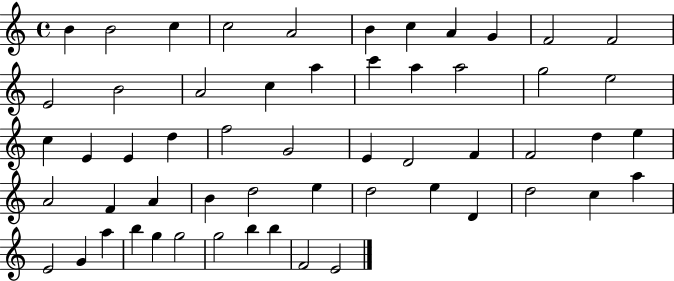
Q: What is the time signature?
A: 4/4